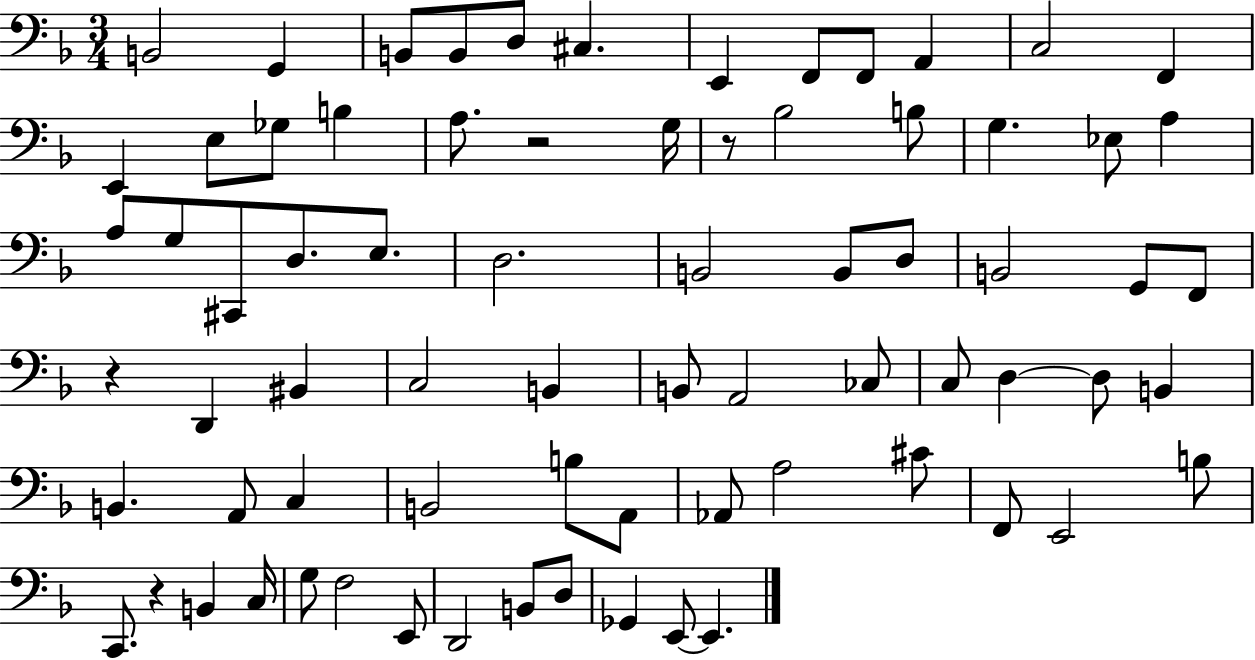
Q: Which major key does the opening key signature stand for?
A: F major